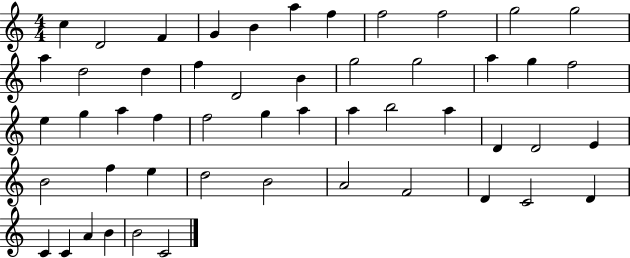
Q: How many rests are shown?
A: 0